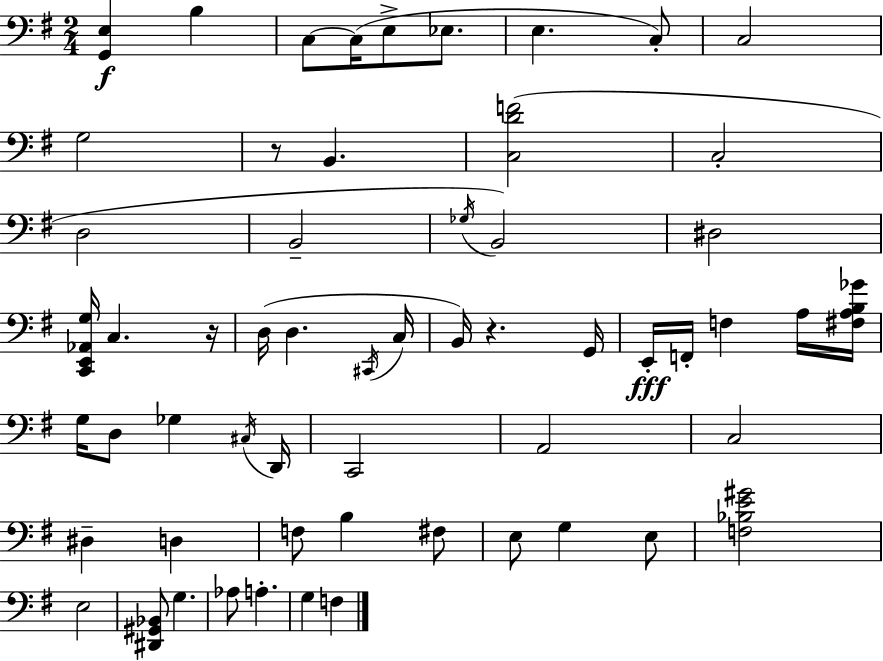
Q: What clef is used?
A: bass